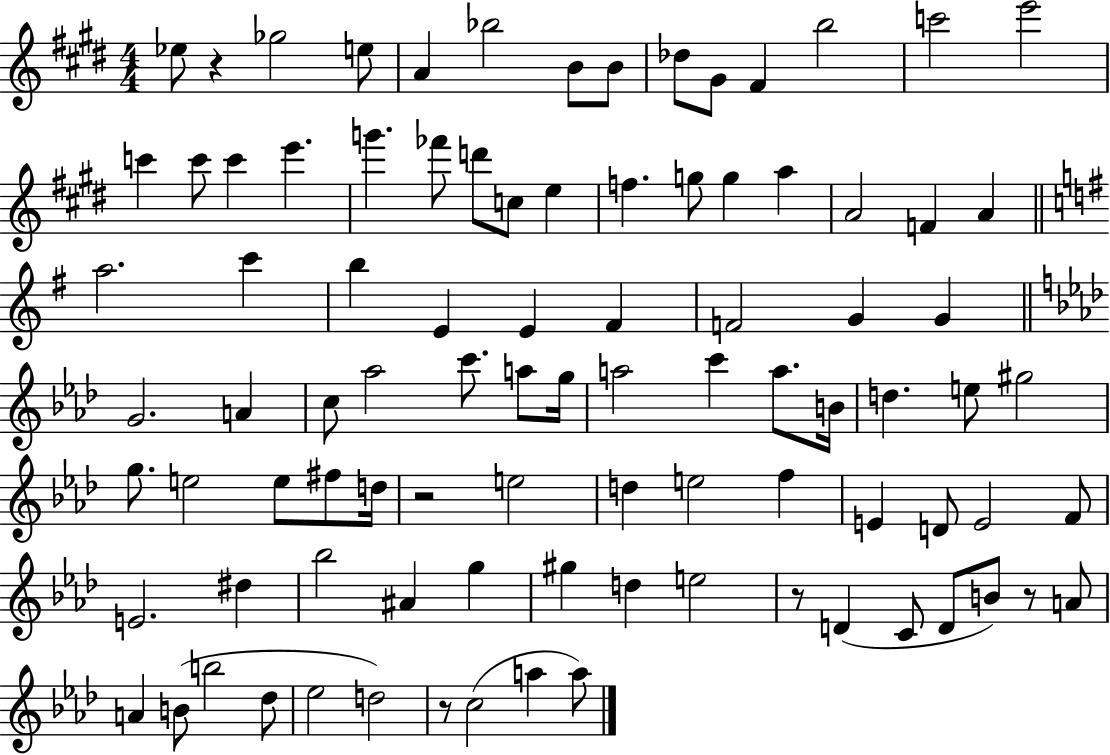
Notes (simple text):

Eb5/e R/q Gb5/h E5/e A4/q Bb5/h B4/e B4/e Db5/e G#4/e F#4/q B5/h C6/h E6/h C6/q C6/e C6/q E6/q. G6/q. Fb6/e D6/e C5/e E5/q F5/q. G5/e G5/q A5/q A4/h F4/q A4/q A5/h. C6/q B5/q E4/q E4/q F#4/q F4/h G4/q G4/q G4/h. A4/q C5/e Ab5/h C6/e. A5/e G5/s A5/h C6/q A5/e. B4/s D5/q. E5/e G#5/h G5/e. E5/h E5/e F#5/e D5/s R/h E5/h D5/q E5/h F5/q E4/q D4/e E4/h F4/e E4/h. D#5/q Bb5/h A#4/q G5/q G#5/q D5/q E5/h R/e D4/q C4/e D4/e B4/e R/e A4/e A4/q B4/e B5/h Db5/e Eb5/h D5/h R/e C5/h A5/q A5/e